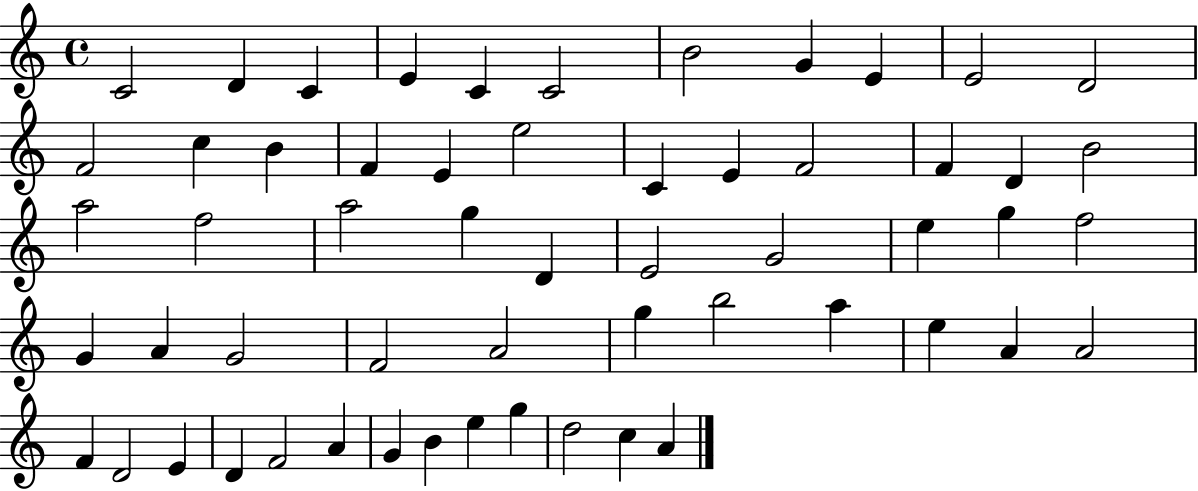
C4/h D4/q C4/q E4/q C4/q C4/h B4/h G4/q E4/q E4/h D4/h F4/h C5/q B4/q F4/q E4/q E5/h C4/q E4/q F4/h F4/q D4/q B4/h A5/h F5/h A5/h G5/q D4/q E4/h G4/h E5/q G5/q F5/h G4/q A4/q G4/h F4/h A4/h G5/q B5/h A5/q E5/q A4/q A4/h F4/q D4/h E4/q D4/q F4/h A4/q G4/q B4/q E5/q G5/q D5/h C5/q A4/q